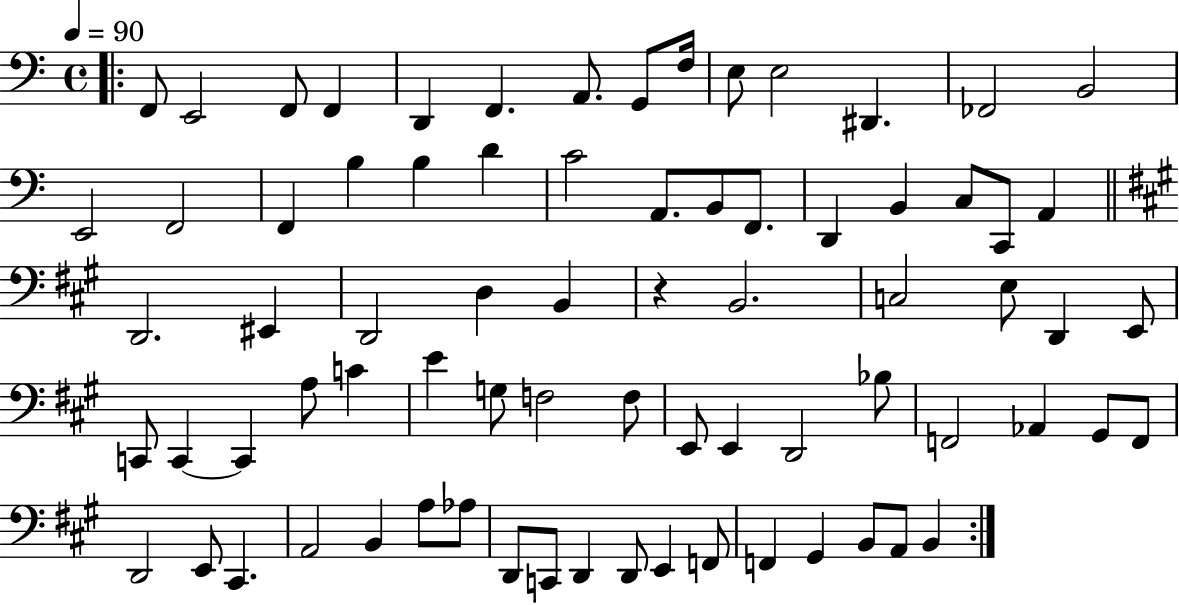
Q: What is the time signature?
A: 4/4